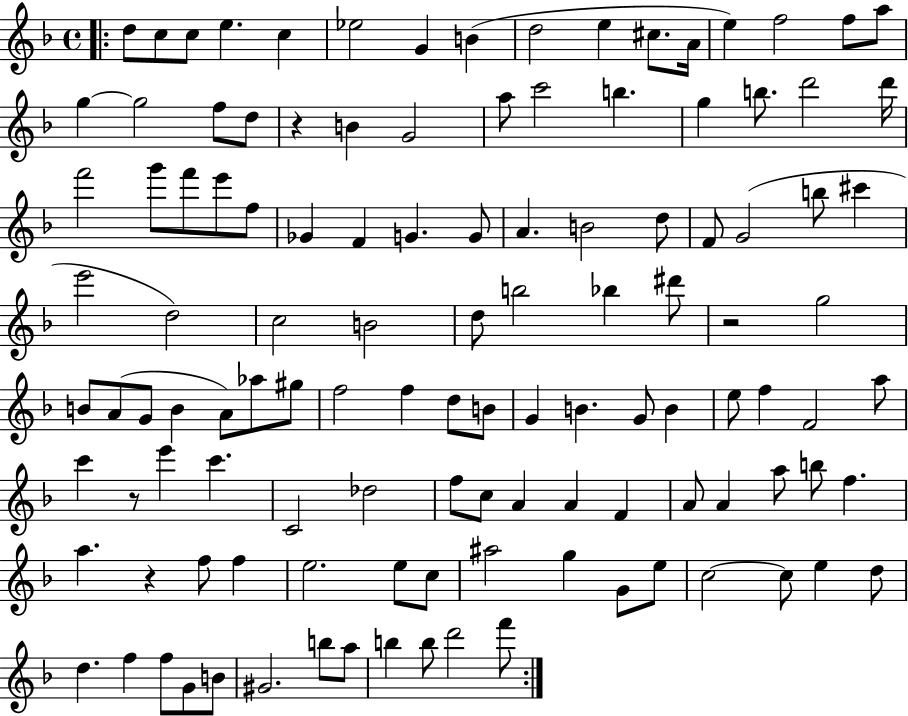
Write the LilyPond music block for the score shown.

{
  \clef treble
  \time 4/4
  \defaultTimeSignature
  \key f \major
  \repeat volta 2 { \bar ".|:" d''8 c''8 c''8 e''4. c''4 | ees''2 g'4 b'4( | d''2 e''4 cis''8. a'16 | e''4) f''2 f''8 a''8 | \break g''4~ g''2 f''8 d''8 | r4 b'4 g'2 | a''8 c'''2 b''4. | g''4 b''8. d'''2 d'''16 | \break f'''2 g'''8 f'''8 e'''8 f''8 | ges'4 f'4 g'4. g'8 | a'4. b'2 d''8 | f'8 g'2( b''8 cis'''4 | \break e'''2 d''2) | c''2 b'2 | d''8 b''2 bes''4 dis'''8 | r2 g''2 | \break b'8 a'8( g'8 b'4 a'8) aes''8 gis''8 | f''2 f''4 d''8 b'8 | g'4 b'4. g'8 b'4 | e''8 f''4 f'2 a''8 | \break c'''4 r8 e'''4 c'''4. | c'2 des''2 | f''8 c''8 a'4 a'4 f'4 | a'8 a'4 a''8 b''8 f''4. | \break a''4. r4 f''8 f''4 | e''2. e''8 c''8 | ais''2 g''4 g'8 e''8 | c''2~ c''8 e''4 d''8 | \break d''4. f''4 f''8 g'8 b'8 | gis'2. b''8 a''8 | b''4 b''8 d'''2 f'''8 | }
}